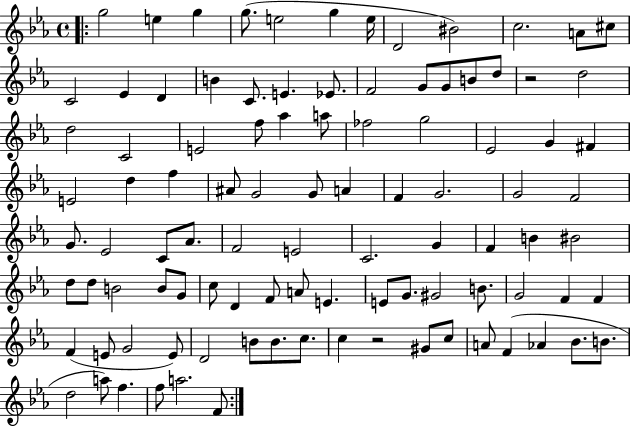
X:1
T:
M:C
L:1/8
K:Eb
|: g4 =e2 g2 | (g3/2 =e4 g2 =e/2 | D4 ^B4) | c6 =A ^c |
C4 E2 D2 | =B2 C3/2 =E3 _E3/2 | F4 G G =B d | z4 d4 |
d4 C4 | =E4 f a2 =a | _f4 g4 | E4 G2 ^F2 |
=E4 d2 f2 | ^A G4 G =A2 | F2 G6 | G4 F4 |
G3/2 E4 C A3/2 | F4 =E4 | C6 G2 | F2 =B2 ^B4 |
d d =B4 =B G | c D2 F =A =E3 | =E G3/2 ^G4 =B3/2 | G4 F2 F2 |
(F2 =E G4 =E) | D4 =B =B3/2 c3/2 | c2 z4 ^G c | =A (F2 _A2 B3/2 =B3/2 |
d4 =a) f3 | f =a6 F :|